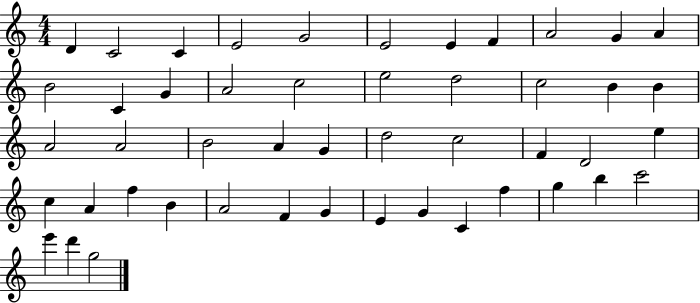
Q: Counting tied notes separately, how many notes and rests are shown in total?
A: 48